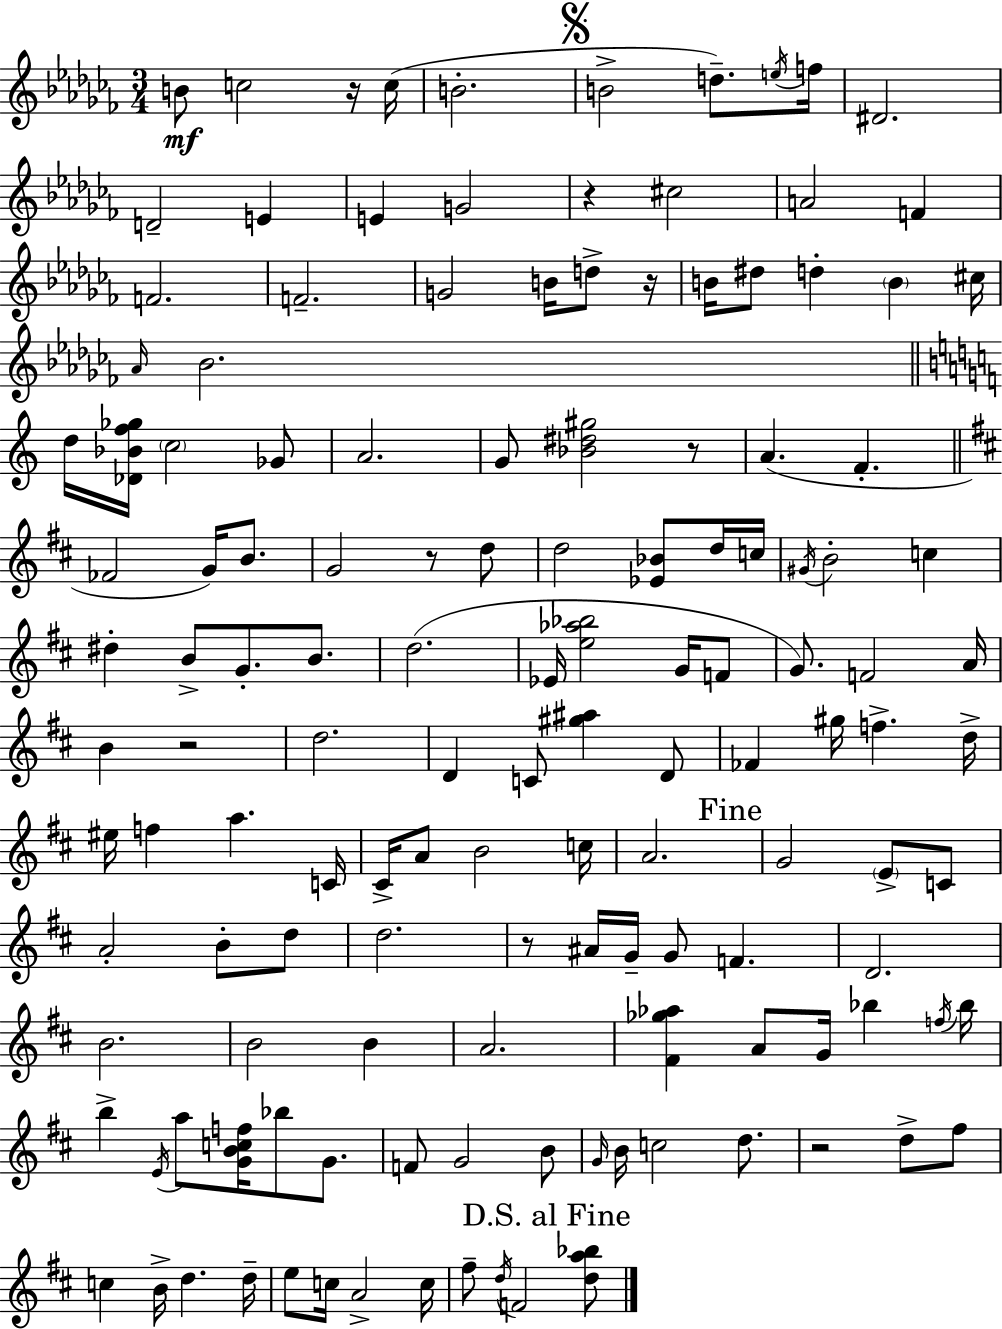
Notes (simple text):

B4/e C5/h R/s C5/s B4/h. B4/h D5/e. {E5/s} F5/s D#4/h. D4/h E4/q E4/q G4/h R/q C#5/h A4/h F4/q F4/h. F4/h. G4/h B4/s D5/e R/s B4/s D#5/e D5/q B4/q C#5/s {Ab4/s} Bb4/h. D5/s [Db4,Bb4,F5,Gb5]/s C5/h Gb4/e A4/h. G4/e [Bb4,D#5,G#5]/h R/e A4/q. F4/q. Fb4/h G4/s B4/e. G4/h R/e D5/e D5/h [Eb4,Bb4]/e D5/s C5/s {G#4/s} B4/h C5/q D#5/q B4/e G4/e. B4/e. D5/h. Eb4/s [E5,Ab5,Bb5]/h G4/s F4/e G4/e. F4/h A4/s B4/q R/h D5/h. D4/q C4/e [G#5,A#5]/q D4/e Fb4/q G#5/s F5/q. D5/s E#5/s F5/q A5/q. C4/s C#4/s A4/e B4/h C5/s A4/h. G4/h E4/e C4/e A4/h B4/e D5/e D5/h. R/e A#4/s G4/s G4/e F4/q. D4/h. B4/h. B4/h B4/q A4/h. [F#4,Gb5,Ab5]/q A4/e G4/s Bb5/q {F5/s} Bb5/s B5/q {E4/s} A5/e [G4,B4,C5,F5]/s Bb5/e G4/e. F4/e G4/h B4/e {G4/s} B4/s C5/h D5/e. R/h D5/e F#5/e C5/q B4/s D5/q. D5/s E5/e C5/s A4/h C5/s F#5/e {D5/s} F4/h [D5,A5,Bb5]/e